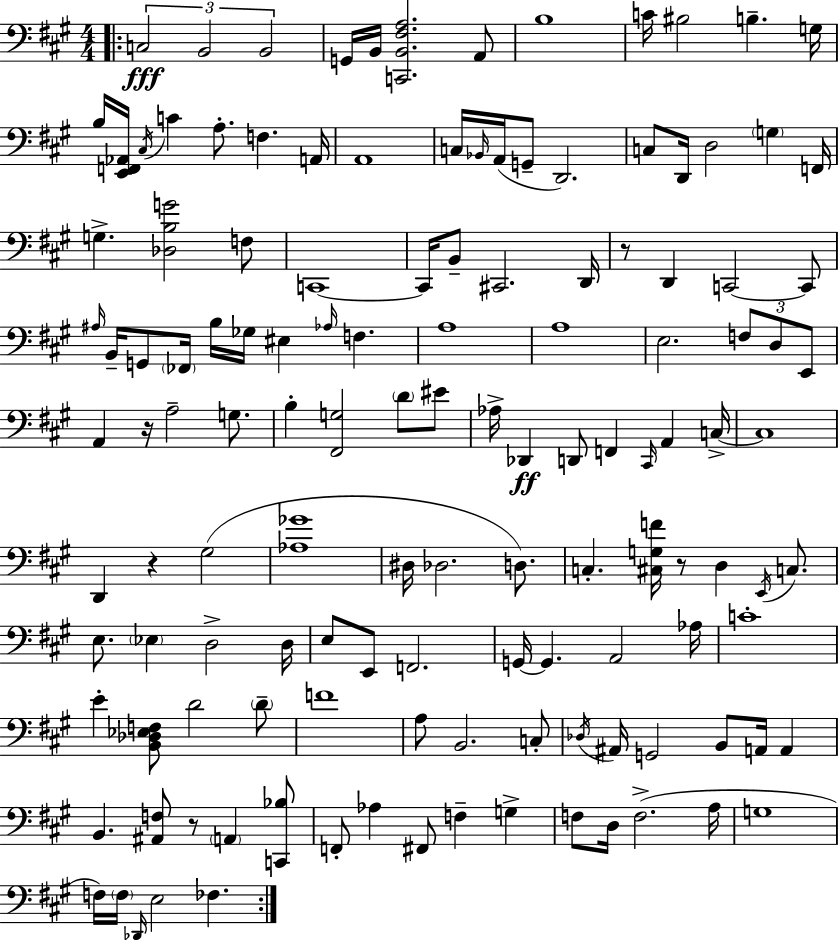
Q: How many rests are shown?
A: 5